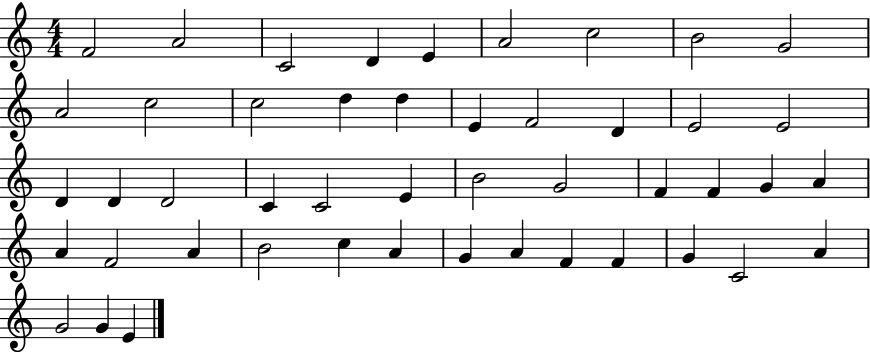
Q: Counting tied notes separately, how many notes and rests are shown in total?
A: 47